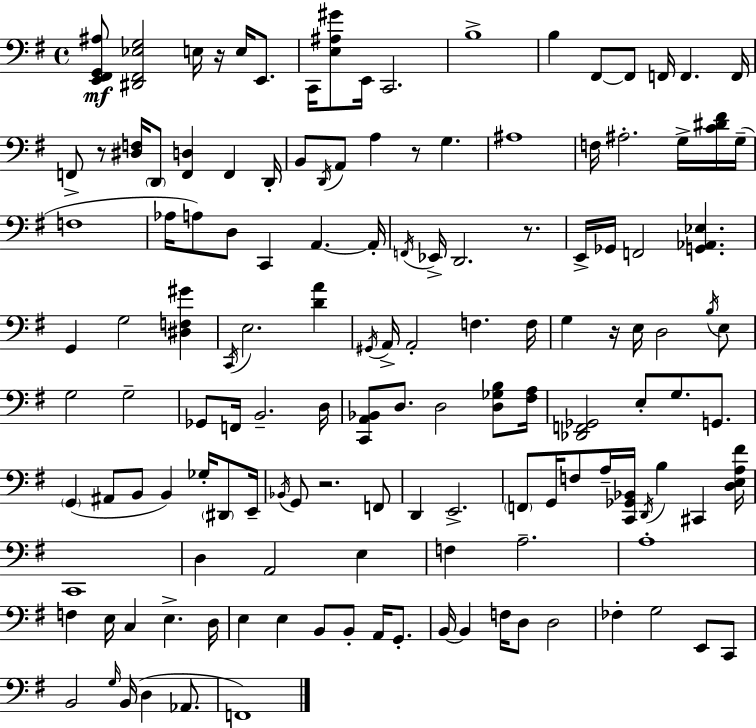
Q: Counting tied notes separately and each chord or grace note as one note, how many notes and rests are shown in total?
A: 138